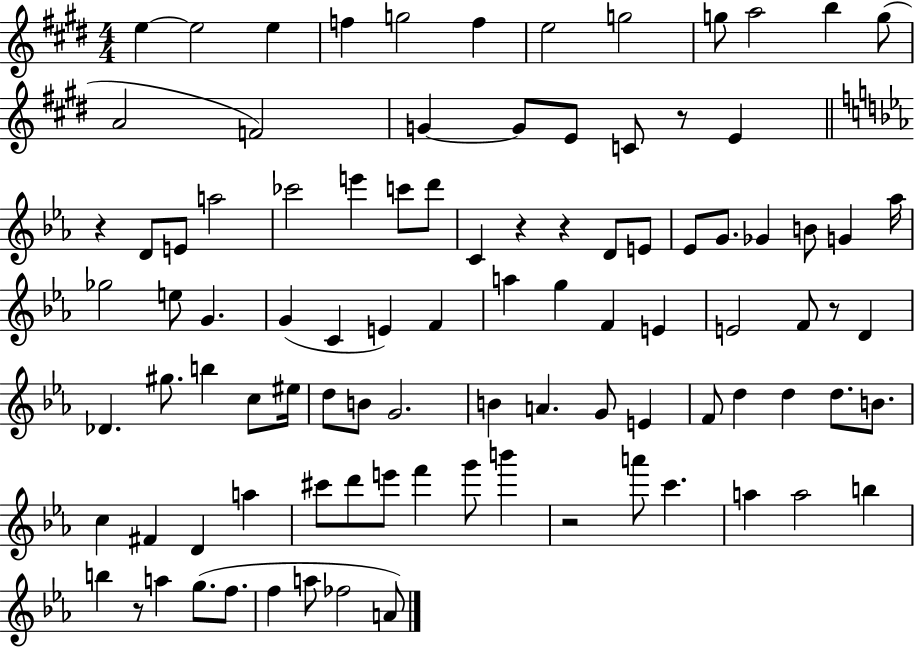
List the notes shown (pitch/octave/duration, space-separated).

E5/q E5/h E5/q F5/q G5/h F5/q E5/h G5/h G5/e A5/h B5/q G5/e A4/h F4/h G4/q G4/e E4/e C4/e R/e E4/q R/q D4/e E4/e A5/h Cb6/h E6/q C6/e D6/e C4/q R/q R/q D4/e E4/e Eb4/e G4/e. Gb4/q B4/e G4/q Ab5/s Gb5/h E5/e G4/q. G4/q C4/q E4/q F4/q A5/q G5/q F4/q E4/q E4/h F4/e R/e D4/q Db4/q. G#5/e. B5/q C5/e E#5/s D5/e B4/e G4/h. B4/q A4/q. G4/e E4/q F4/e D5/q D5/q D5/e. B4/e. C5/q F#4/q D4/q A5/q C#6/e D6/e E6/e F6/q G6/e B6/q R/h A6/e C6/q. A5/q A5/h B5/q B5/q R/e A5/q G5/e. F5/e. F5/q A5/e Fb5/h A4/e